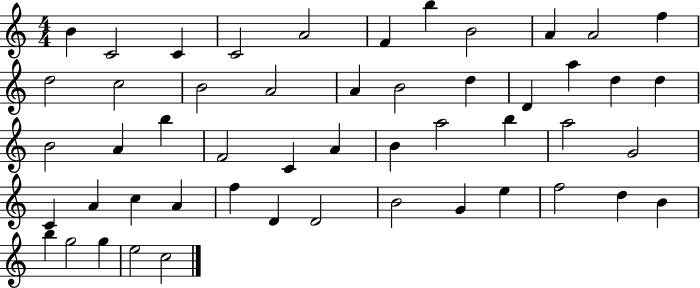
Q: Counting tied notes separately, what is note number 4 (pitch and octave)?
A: C4